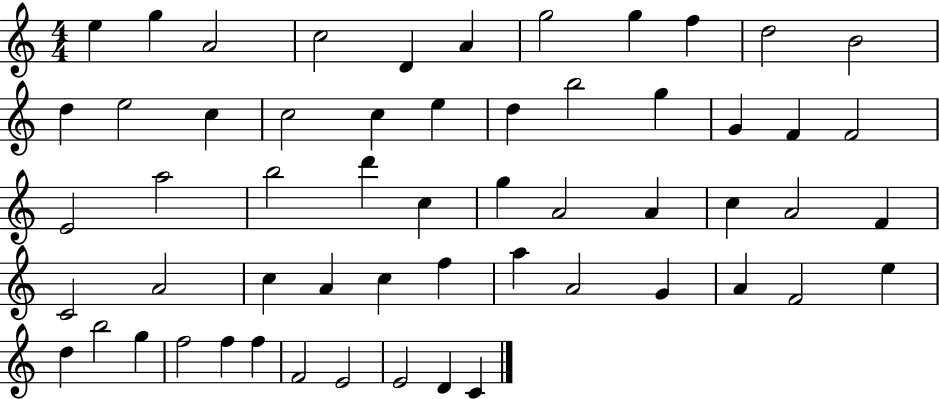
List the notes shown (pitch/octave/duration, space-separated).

E5/q G5/q A4/h C5/h D4/q A4/q G5/h G5/q F5/q D5/h B4/h D5/q E5/h C5/q C5/h C5/q E5/q D5/q B5/h G5/q G4/q F4/q F4/h E4/h A5/h B5/h D6/q C5/q G5/q A4/h A4/q C5/q A4/h F4/q C4/h A4/h C5/q A4/q C5/q F5/q A5/q A4/h G4/q A4/q F4/h E5/q D5/q B5/h G5/q F5/h F5/q F5/q F4/h E4/h E4/h D4/q C4/q